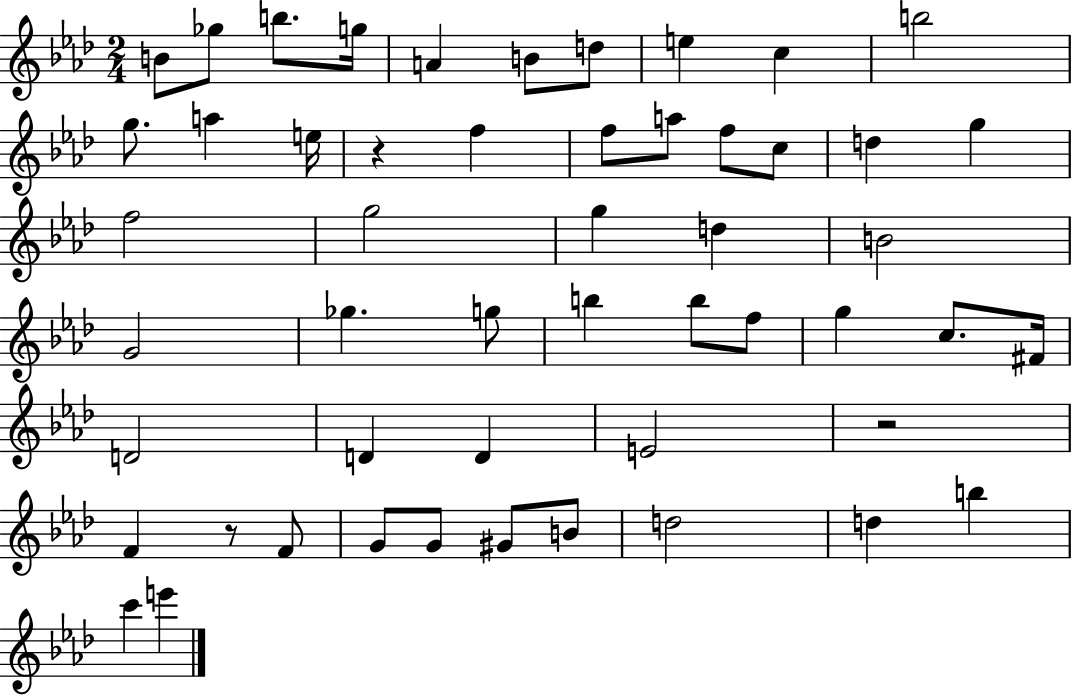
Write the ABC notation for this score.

X:1
T:
M:2/4
L:1/8
K:Ab
=B _g =b3/2 =g/2 | =A2 =B =d | =e2 c2 | =b4 |
g3/2 =a2 =e/2 | z2 f2 | f =a f c | =d2 g2 |
f4 | g4 | g2 =d2 | =B4 |
G4 | _g3 =g | =b2 =b f | g2 c3/2 ^F/2 |
=D4 | =D2 =D2 | =E4 | z4 |
F2 z F | G G ^G =B | =d4 | =d2 =b2 |
c'2 =e'2 |]